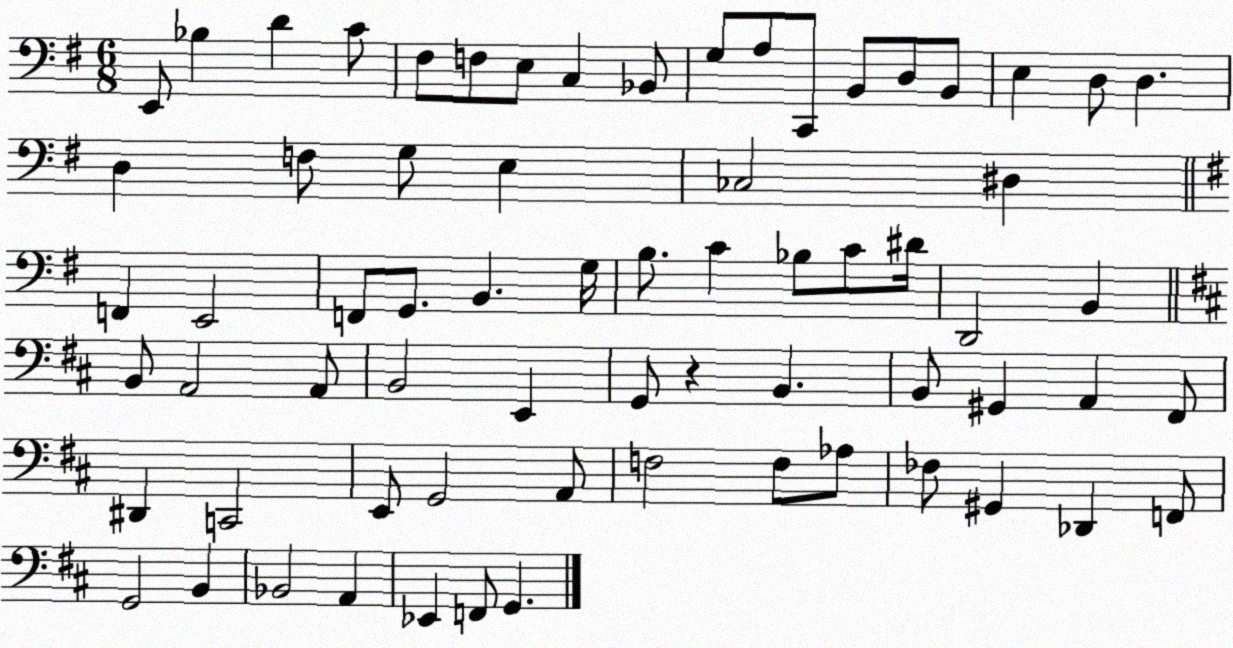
X:1
T:
M:6/8
L:1/8
K:G clef=bass
E,, _B,2 D2 C | F, =F, E, C,2 _B,, | G, A, C,, B,, D, B,, | E,2 D, D,3 |
D,2 =F, G, E,2 | _C,4 ^D,2 ||
K:G clef=bass
=F,,2 E,,4 | =F,, G,,3/2 B,,3 G,/2 | B,3/2 C2 _B, C ^D/2 | D,,4 B,,2 ||
K:D clef=bass
B,, A,,4 A,, | B,,4 E,,2 | G,, z2 B,,3 | B,, ^G,,2 A,,2 F,, |
^D,,2 =C,,4 | E,, G,,4 A,, | =F,4 =F, _A, | _F, ^G,,2 _D,,2 =F,, |
G,,4 B,,2 | _B,,4 A,,2 | _E,,2 =F,, G,,3 |]